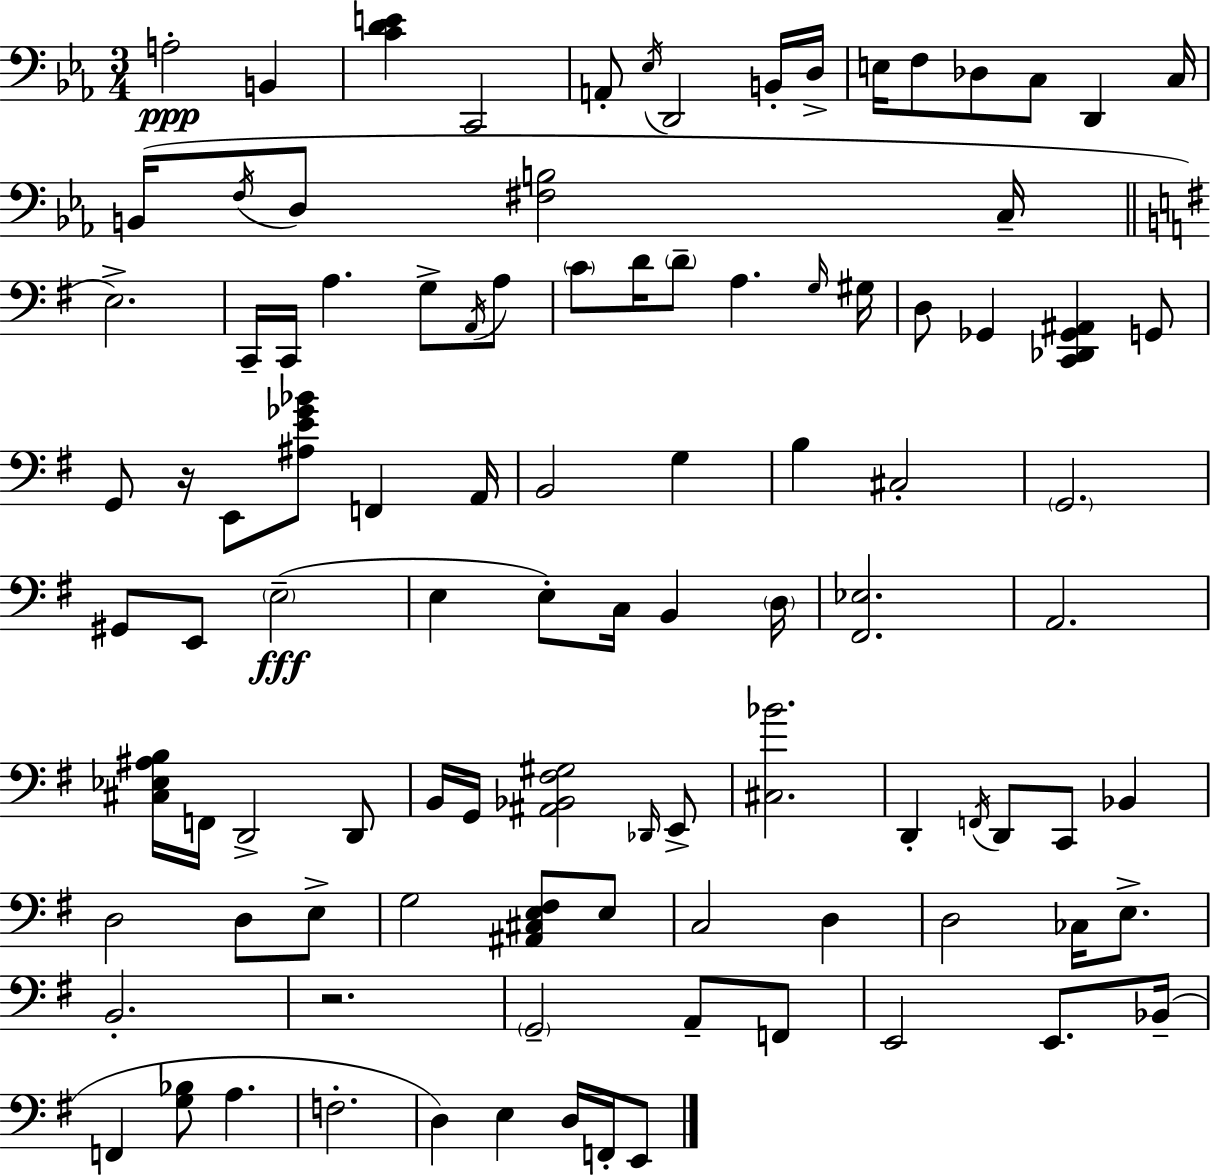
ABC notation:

X:1
T:
M:3/4
L:1/8
K:Eb clef=bass
!ppp!.=A,4 =B,,2 | [CD=E]2 C,,4 | .=A,, {/E,/2} D,,4 .=B,,/2 !accent!D,/2 | =E,/2 F, _D, C, =D,,2 C,/2 |
(=B,,/2 {/F,/2} D, [^F,=B,]4 !tenuto!C,/2 ||
K:Em clef=bass
!accent!E,6) | !tenuto!C,,/2 C,,/2 A,3 !accent!G, {/A,,/2} A, | C D/2 !tenuto!D A,3 {G,/2} ^G,/2 | D, _G,,2 [C,,_D,,_G,,^A,,]2 =G,, |
G,, z/2 E,, [^A,E_G_B] =F,,2 =A,,/2 | B,,4 G,2 | B,2 .^C,4 | G,,6 |
^G,, E,, (!fff!!tenuto!E,4 | E,2 .E,) C,/2 B,,2 D,/2 | [F,,_E,]6 | A,,6 |
[^C,_E,^A,B,]/2 =F,,/2 !accent!D,,4 D,, | B,,/2 G,,/2 [^A,,_B,,F,^G,]4 {_D,,/2} !accent!E,, | [^C,_B]6 | .D,,2 {/=F,,/2} D,, C,, _B,,2 |
D,4 D, !accent!E, | G,4 [^A,,^C,E,F,] E, | C,4 D,2 | D,4 _C,/2 !accent!E,3/2 |
.B,,6 | z6 | !tenuto!G,,4 !tenuto!A,, =F,, | E,,4 E,,3/2 (!tenuto!_B,,/2 |
=F,,2 [G,_B,] A,3 | .=F,6 | D,2) E,2 D,/2 .=F,,/2 E,, |]